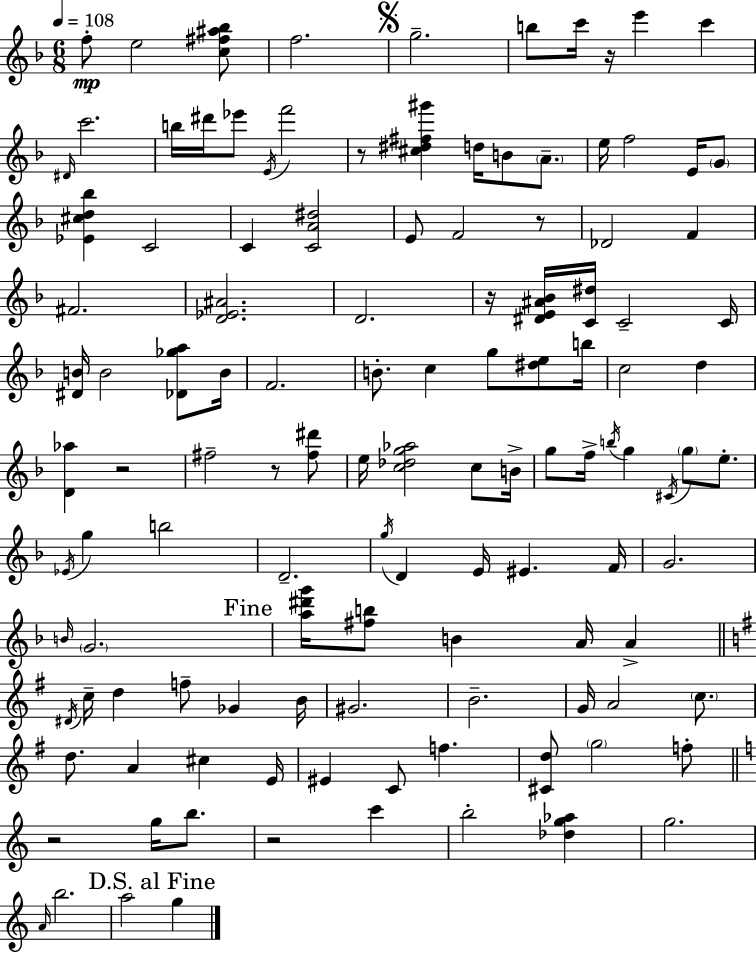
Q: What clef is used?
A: treble